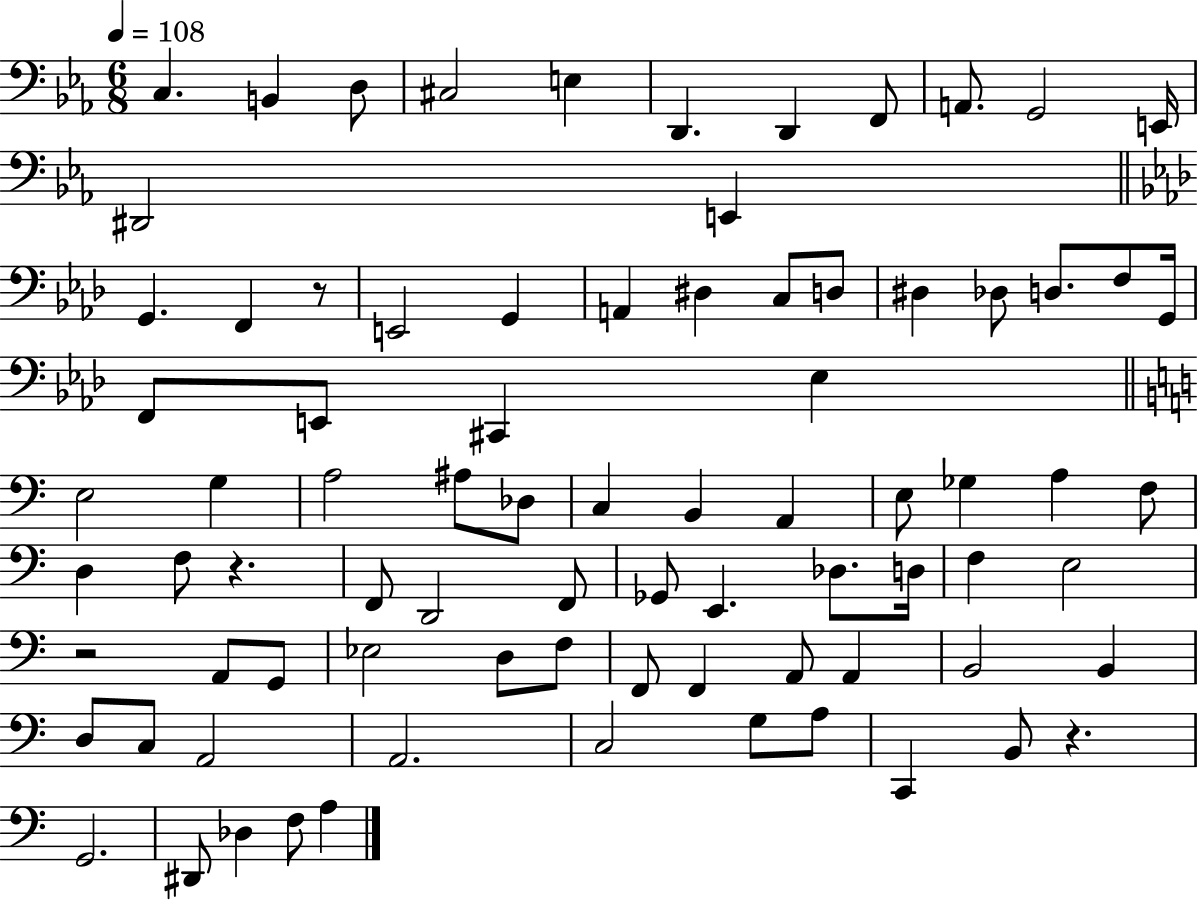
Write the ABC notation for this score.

X:1
T:
M:6/8
L:1/8
Q:1/4=108
K:Eb clef=bass
C,3 =B,,2 D, | ^C,4 =E,2 | D,,3 D,,2 F,, | =A,,3/2 G,,4 =E,,/2 |
^D,,4 =E,,2 ||
K:Ab clef=bass
G,,3 F,,2 z | =E,,4 G,,2 | =A,,2 ^D,2 C, =D, | ^D,2 _D, =D,3/2 F, G,,/2 |
F,, =E,, ^C,,2 _E,2 ||
K:C clef=bass
E,4 G,2 | A,4 ^A, _D, | C,2 B,,2 A,,2 | E, _G,2 A,2 F, |
D,2 F, z3 | F,, D,,4 F,, | _G,, E,,3 _D,3/2 =D,/2 | F,2 E,4 |
z4 A,, G,, | _E,4 D, F, | F,, F,,2 A,, A,,2 | B,,4 B,,2 |
D, C, A,,4 | A,,6 | C,4 G, A, | C,,2 B,, z3 |
G,,6 | ^D,, _D,2 F, A,2 |]